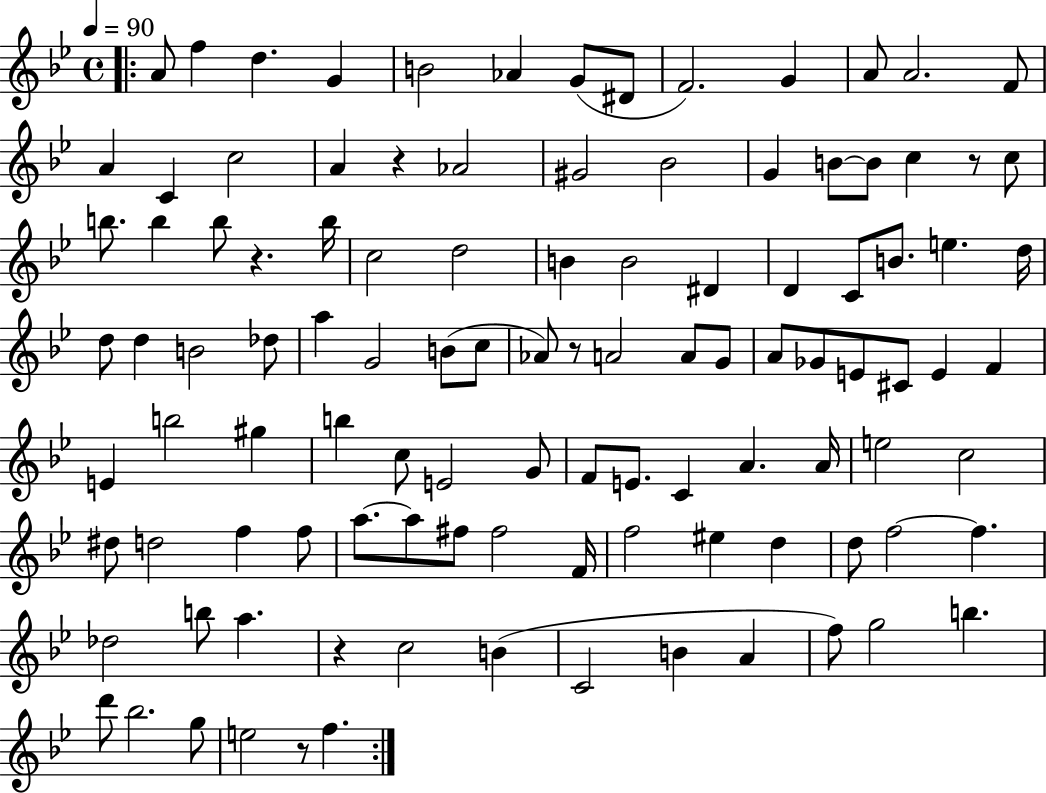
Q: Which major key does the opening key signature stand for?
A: Bb major